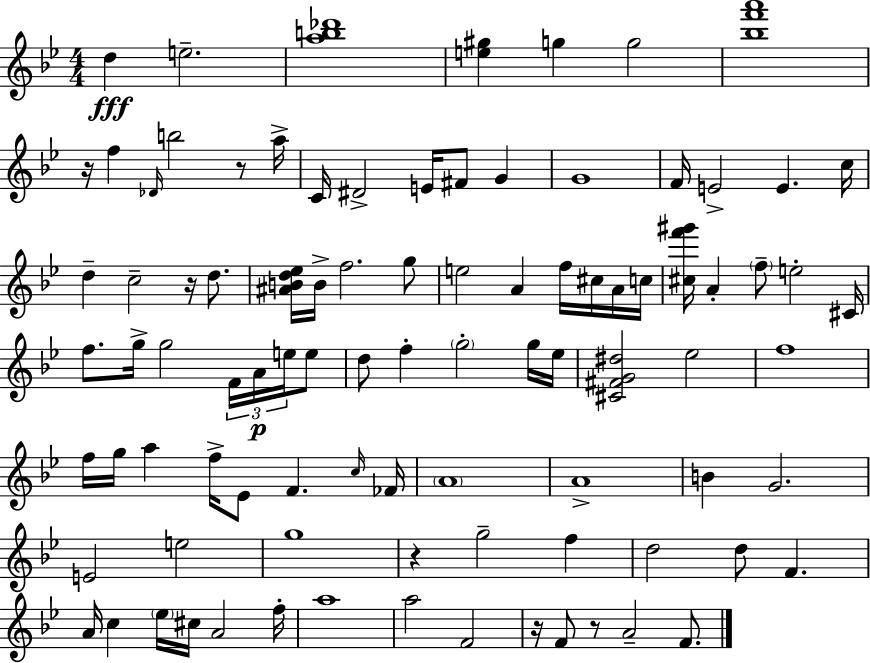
D5/q E5/h. [A5,B5,Db6]/w [E5,G#5]/q G5/q G5/h [Bb5,F6,A6]/w R/s F5/q {Db4/s} B5/h R/e A5/s C4/s D#4/h E4/s F#4/e G4/q G4/w F4/s E4/h E4/q. C5/s D5/q C5/h R/s D5/e. [A#4,B4,D5,Eb5]/s B4/s F5/h. G5/e E5/h A4/q F5/s C#5/s A4/s C5/s [C#5,F6,G#6]/s A4/q F5/e E5/h C#4/s F5/e. G5/s G5/h 3(F4/s A4/s E5/s) E5/e D5/e F5/q G5/h G5/s Eb5/s [C#4,F#4,G4,D#5]/h Eb5/h F5/w F5/s G5/s A5/q F5/s Eb4/e F4/q. {C5/s} Fb4/s A4/w A4/w B4/q G4/h. E4/h E5/h G5/w R/q G5/h F5/q D5/h D5/e F4/q. A4/s C5/q Eb5/s C#5/s A4/h F5/s A5/w A5/h F4/h R/s F4/e R/e A4/h F4/e.